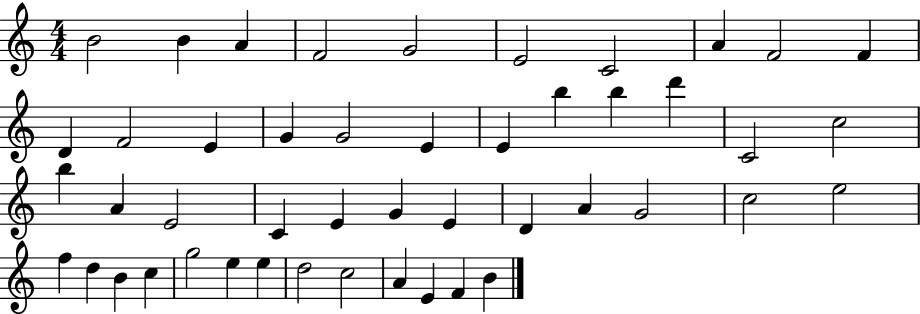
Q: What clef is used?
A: treble